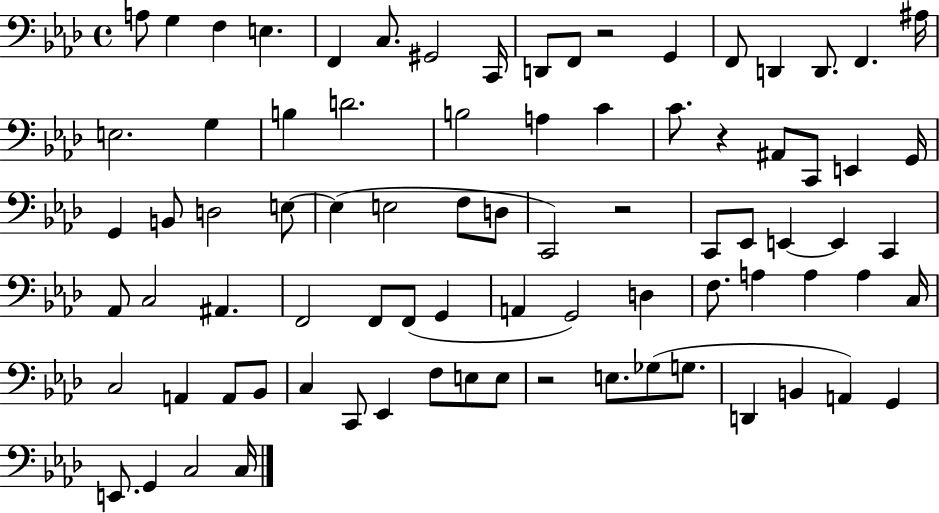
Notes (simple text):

A3/e G3/q F3/q E3/q. F2/q C3/e. G#2/h C2/s D2/e F2/e R/h G2/q F2/e D2/q D2/e. F2/q. A#3/s E3/h. G3/q B3/q D4/h. B3/h A3/q C4/q C4/e. R/q A#2/e C2/e E2/q G2/s G2/q B2/e D3/h E3/e E3/q E3/h F3/e D3/e C2/h R/h C2/e Eb2/e E2/q E2/q C2/q Ab2/e C3/h A#2/q. F2/h F2/e F2/e G2/q A2/q G2/h D3/q F3/e. A3/q A3/q A3/q C3/s C3/h A2/q A2/e Bb2/e C3/q C2/e Eb2/q F3/e E3/e E3/e R/h E3/e. Gb3/e G3/e. D2/q B2/q A2/q G2/q E2/e. G2/q C3/h C3/s